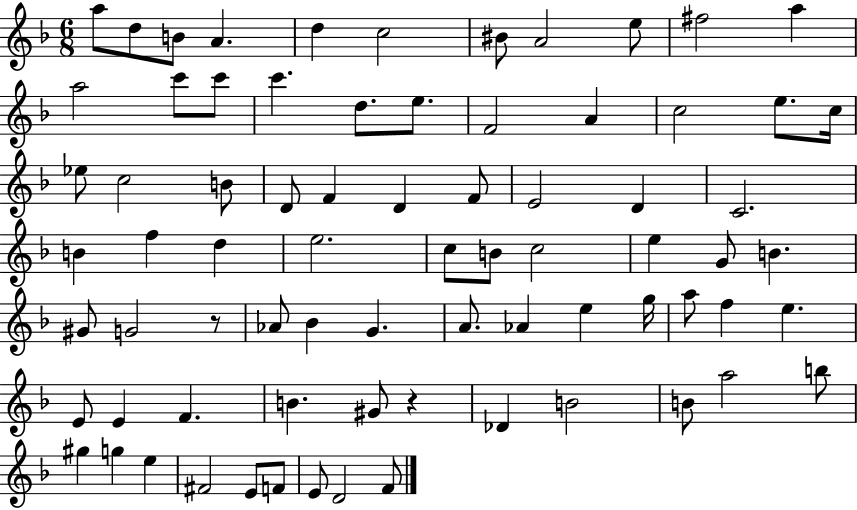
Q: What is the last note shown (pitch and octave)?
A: F4